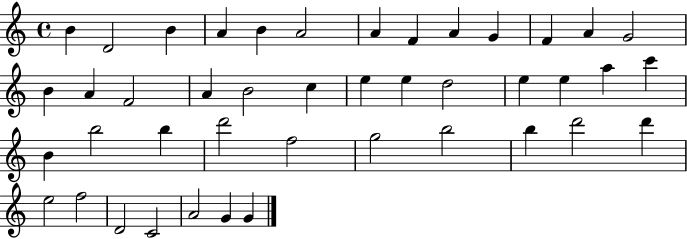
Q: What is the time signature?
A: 4/4